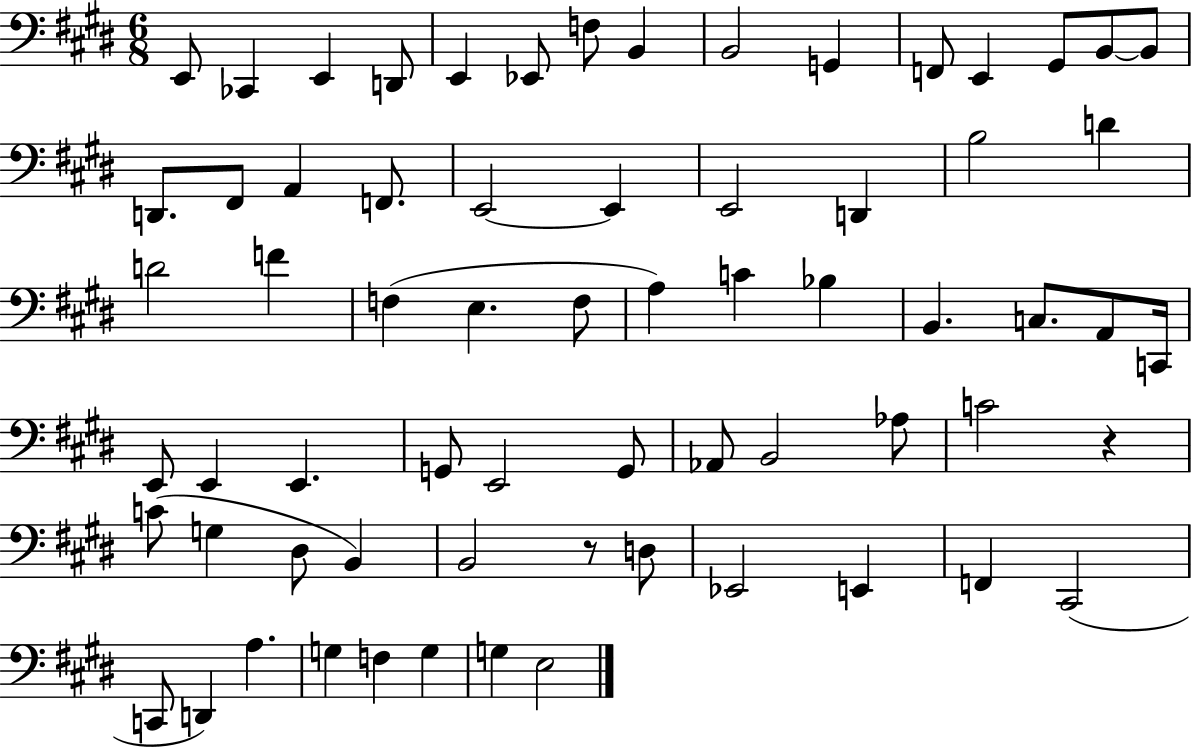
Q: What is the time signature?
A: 6/8